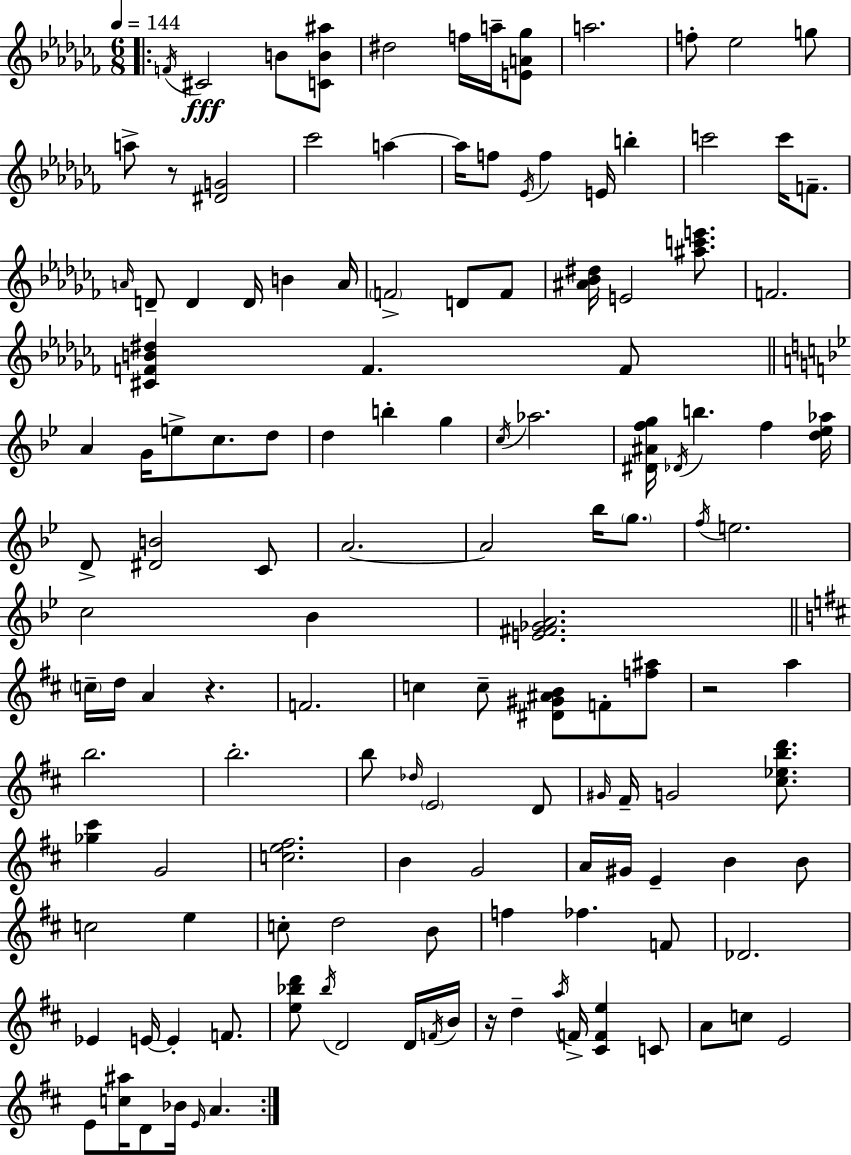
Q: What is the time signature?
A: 6/8